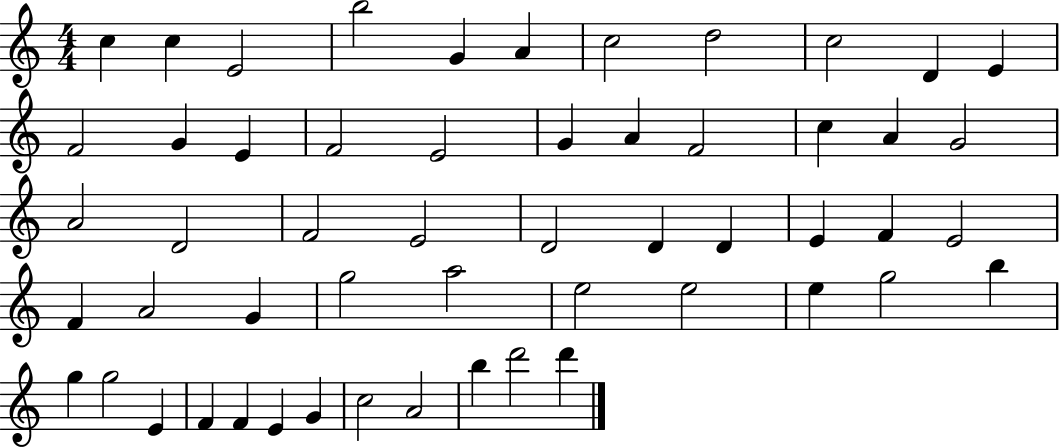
{
  \clef treble
  \numericTimeSignature
  \time 4/4
  \key c \major
  c''4 c''4 e'2 | b''2 g'4 a'4 | c''2 d''2 | c''2 d'4 e'4 | \break f'2 g'4 e'4 | f'2 e'2 | g'4 a'4 f'2 | c''4 a'4 g'2 | \break a'2 d'2 | f'2 e'2 | d'2 d'4 d'4 | e'4 f'4 e'2 | \break f'4 a'2 g'4 | g''2 a''2 | e''2 e''2 | e''4 g''2 b''4 | \break g''4 g''2 e'4 | f'4 f'4 e'4 g'4 | c''2 a'2 | b''4 d'''2 d'''4 | \break \bar "|."
}